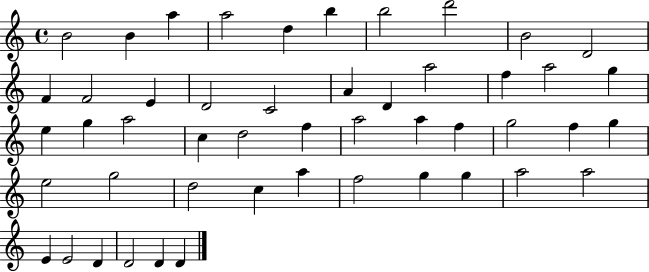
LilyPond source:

{
  \clef treble
  \time 4/4
  \defaultTimeSignature
  \key c \major
  b'2 b'4 a''4 | a''2 d''4 b''4 | b''2 d'''2 | b'2 d'2 | \break f'4 f'2 e'4 | d'2 c'2 | a'4 d'4 a''2 | f''4 a''2 g''4 | \break e''4 g''4 a''2 | c''4 d''2 f''4 | a''2 a''4 f''4 | g''2 f''4 g''4 | \break e''2 g''2 | d''2 c''4 a''4 | f''2 g''4 g''4 | a''2 a''2 | \break e'4 e'2 d'4 | d'2 d'4 d'4 | \bar "|."
}